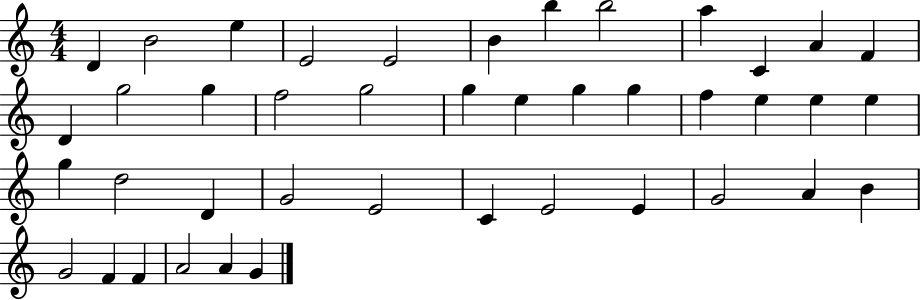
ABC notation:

X:1
T:
M:4/4
L:1/8
K:C
D2 B4 e2 | E4 E4 | B2 b2 b4 | a2 C2 A2 F2 |
D2 g4 g2 | f4 g4 | g2 e2 g2 g2 | f2 e2 e2 e2 |
g2 d4 D2 | G4 E4 | C2 E4 E2 | G4 A2 B2 |
G4 F2 F2 | A4 A2 G2 |]